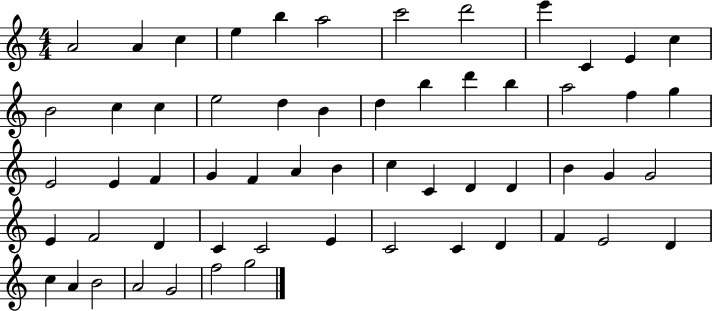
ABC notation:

X:1
T:
M:4/4
L:1/8
K:C
A4 A2 c2 | e2 b2 a4 | c'4 d'4 | e'2 C2 E2 c2 |
B4 c2 c2 | e4 d2 B2 | d2 b2 d'2 b2 | a4 f2 g2 |
E4 E2 F2 | G2 F2 A2 B2 | c2 C2 D2 D2 | B2 G2 G4 |
E2 F4 D2 | C2 C4 E2 | C4 C2 D2 | F2 E4 D2 |
c2 A2 B4 | A4 G4 | f4 g4 |]